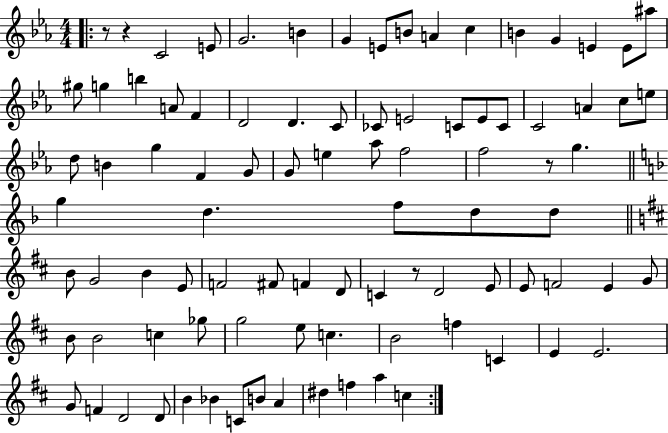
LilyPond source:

{
  \clef treble
  \numericTimeSignature
  \time 4/4
  \key ees \major
  \repeat volta 2 { \bar ".|:" r8 r4 c'2 e'8 | g'2. b'4 | g'4 e'8 b'8 a'4 c''4 | b'4 g'4 e'4 e'8 ais''8 | \break gis''8 g''4 b''4 a'8 f'4 | d'2 d'4. c'8 | ces'8 e'2 c'8 e'8 c'8 | c'2 a'4 c''8 e''8 | \break d''8 b'4 g''4 f'4 g'8 | g'8 e''4 aes''8 f''2 | f''2 r8 g''4. | \bar "||" \break \key d \minor g''4 d''4. f''8 d''8 d''8 | \bar "||" \break \key b \minor b'8 g'2 b'4 e'8 | f'2 fis'8 f'4 d'8 | c'4 r8 d'2 e'8 | e'8 f'2 e'4 g'8 | \break b'8 b'2 c''4 ges''8 | g''2 e''8 c''4. | b'2 f''4 c'4 | e'4 e'2. | \break g'8 f'4 d'2 d'8 | b'4 bes'4 c'8 b'8 a'4 | dis''4 f''4 a''4 c''4 | }
}